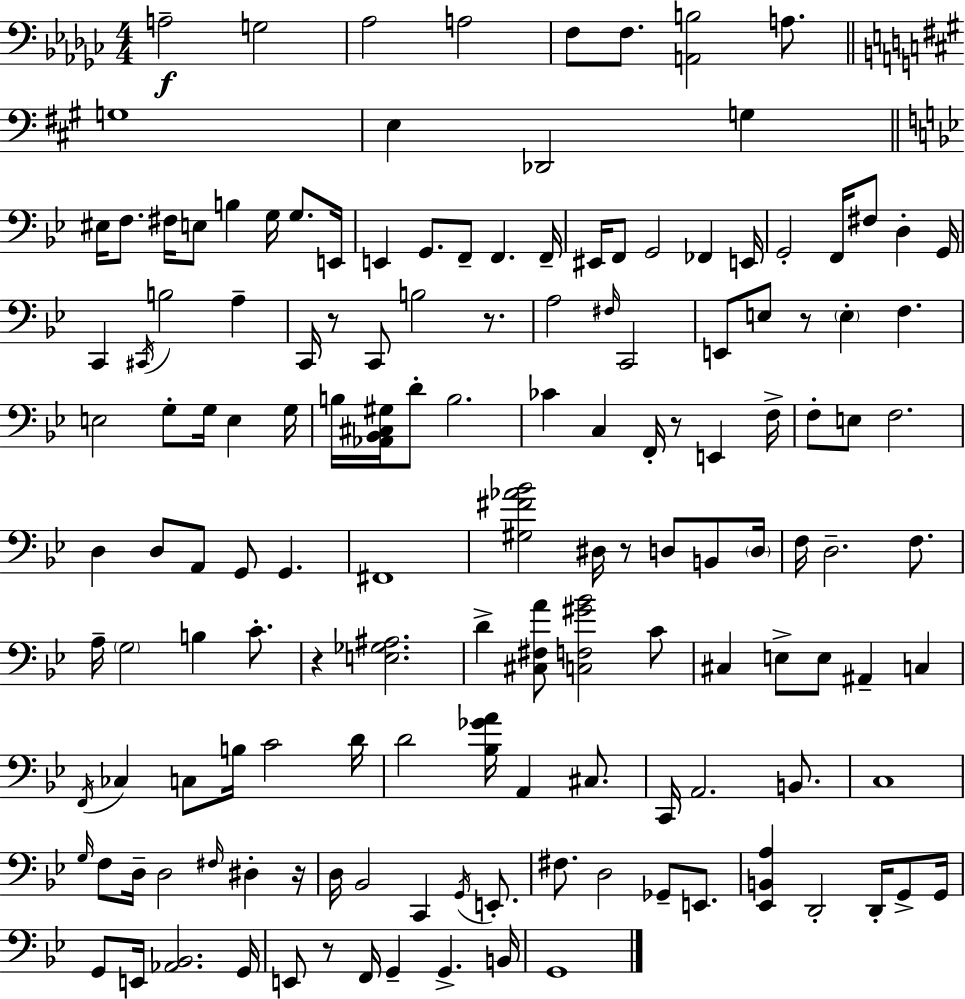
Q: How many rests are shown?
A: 8